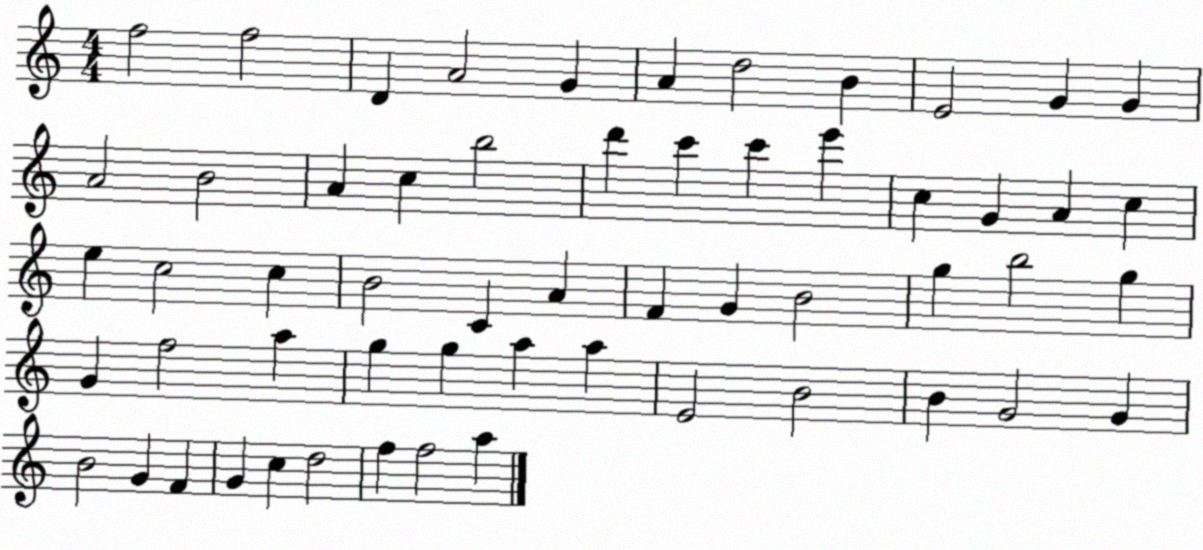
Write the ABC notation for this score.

X:1
T:
M:4/4
L:1/8
K:C
f4 f4 | D2 A4 G2 | A2 d4 B2 | E4 G2 G2 |
A4 B4 | A2 c2 b4 | d'2 c'2 c'2 e'2 | c2 G2 A2 c2 |
e2 c4 c2 | B4 C2 A2 | F2 G2 B4 | g2 b4 g2 |
G2 f4 a2 | g2 g2 a2 a2 | E4 B4 | B2 G4 G2 |
B4 G2 F2 | G2 c2 d4 | f2 f4 a2 |]